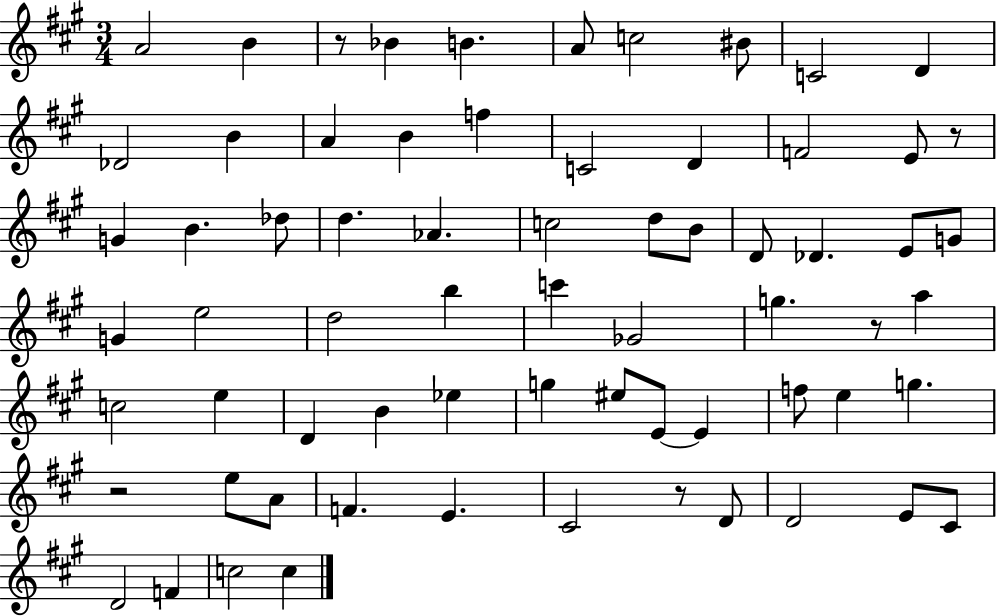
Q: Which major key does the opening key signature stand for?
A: A major